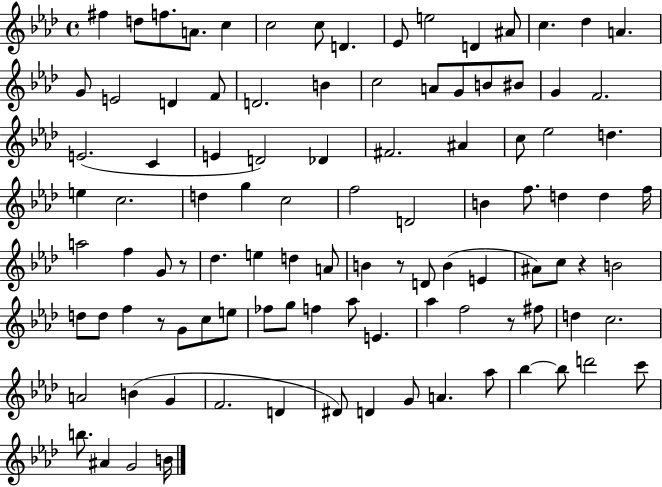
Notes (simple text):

F#5/q D5/e F5/e. A4/e. C5/q C5/h C5/e D4/q. Eb4/e E5/h D4/q A#4/e C5/q. Db5/q A4/q. G4/e E4/h D4/q F4/e D4/h. B4/q C5/h A4/e G4/e B4/e B#4/e G4/q F4/h. E4/h. C4/q E4/q D4/h Db4/q F#4/h. A#4/q C5/e Eb5/h D5/q. E5/q C5/h. D5/q G5/q C5/h F5/h D4/h B4/q F5/e. D5/q D5/q F5/s A5/h F5/q G4/e R/e Db5/q. E5/q D5/q A4/e B4/q R/e D4/e B4/q E4/q A#4/e C5/e R/q B4/h D5/e D5/e F5/q R/e G4/e C5/e E5/e Fb5/e G5/e F5/q Ab5/e E4/q. Ab5/q F5/h R/e F#5/e D5/q C5/h. A4/h B4/q G4/q F4/h. D4/q D#4/e D4/q G4/e A4/q. Ab5/e Bb5/q Bb5/e D6/h C6/e B5/e. A#4/q G4/h B4/s